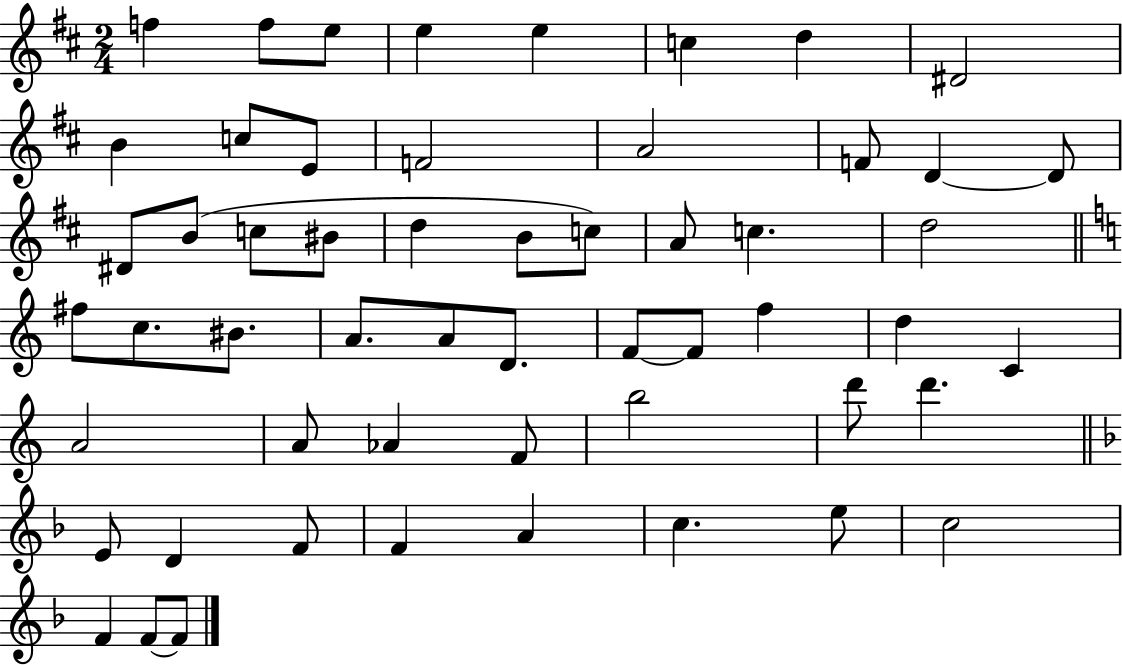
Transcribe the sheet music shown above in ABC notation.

X:1
T:
M:2/4
L:1/8
K:D
=f2 =f e | e2 e2 | =c2 d2 | ^D4 |
B2 =c E | =F4 | A4 | =F D2- D |
^D (B =c ^B | d2 B =c) | A =c3 | d4 ||
K:Am
^f c3/2 ^B3/2 | A3/2 A D3/2 | F- F f2 | d2 C2 |
A4 | A _A2 F | b4 | d' d'3 ||
K:F
E D2 F | F2 A2 | c3 e | c4 |
F2 F- F |]